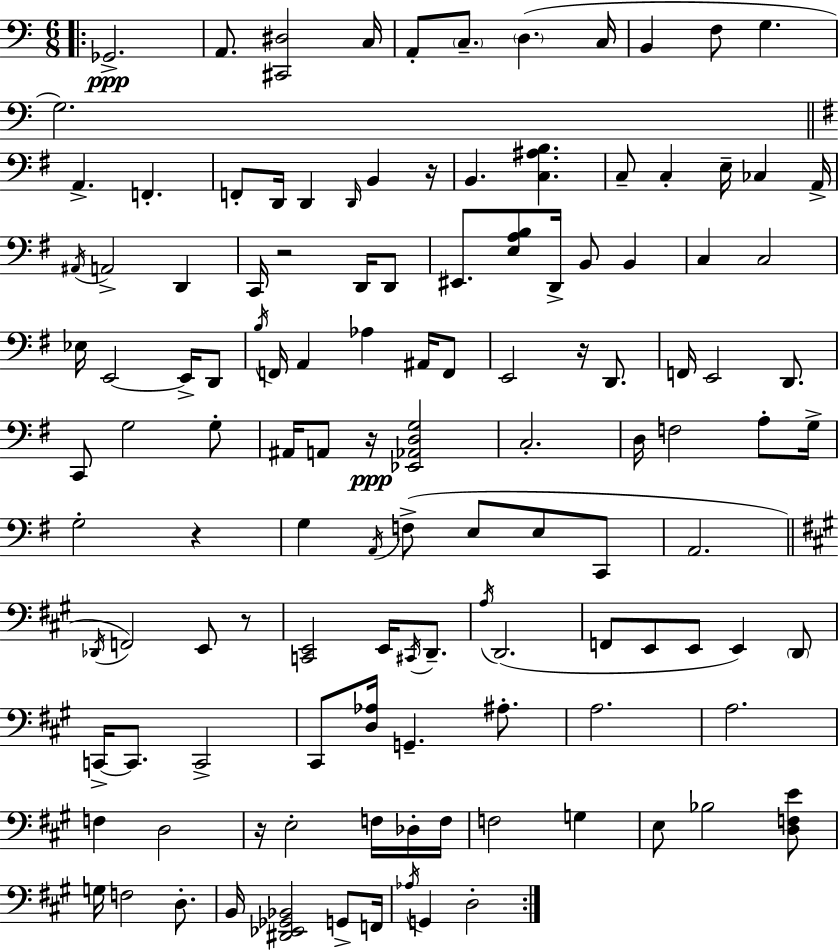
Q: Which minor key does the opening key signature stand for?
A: A minor